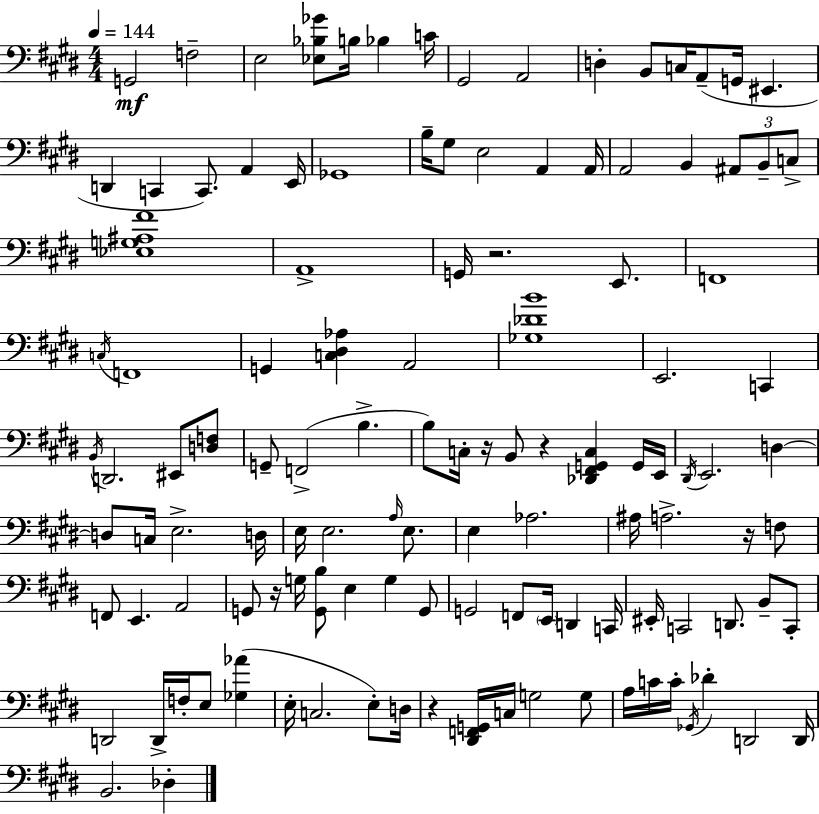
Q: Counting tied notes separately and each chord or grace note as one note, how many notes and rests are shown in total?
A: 120